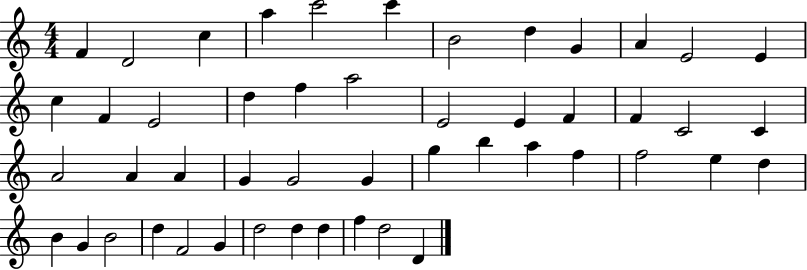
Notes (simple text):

F4/q D4/h C5/q A5/q C6/h C6/q B4/h D5/q G4/q A4/q E4/h E4/q C5/q F4/q E4/h D5/q F5/q A5/h E4/h E4/q F4/q F4/q C4/h C4/q A4/h A4/q A4/q G4/q G4/h G4/q G5/q B5/q A5/q F5/q F5/h E5/q D5/q B4/q G4/q B4/h D5/q F4/h G4/q D5/h D5/q D5/q F5/q D5/h D4/q